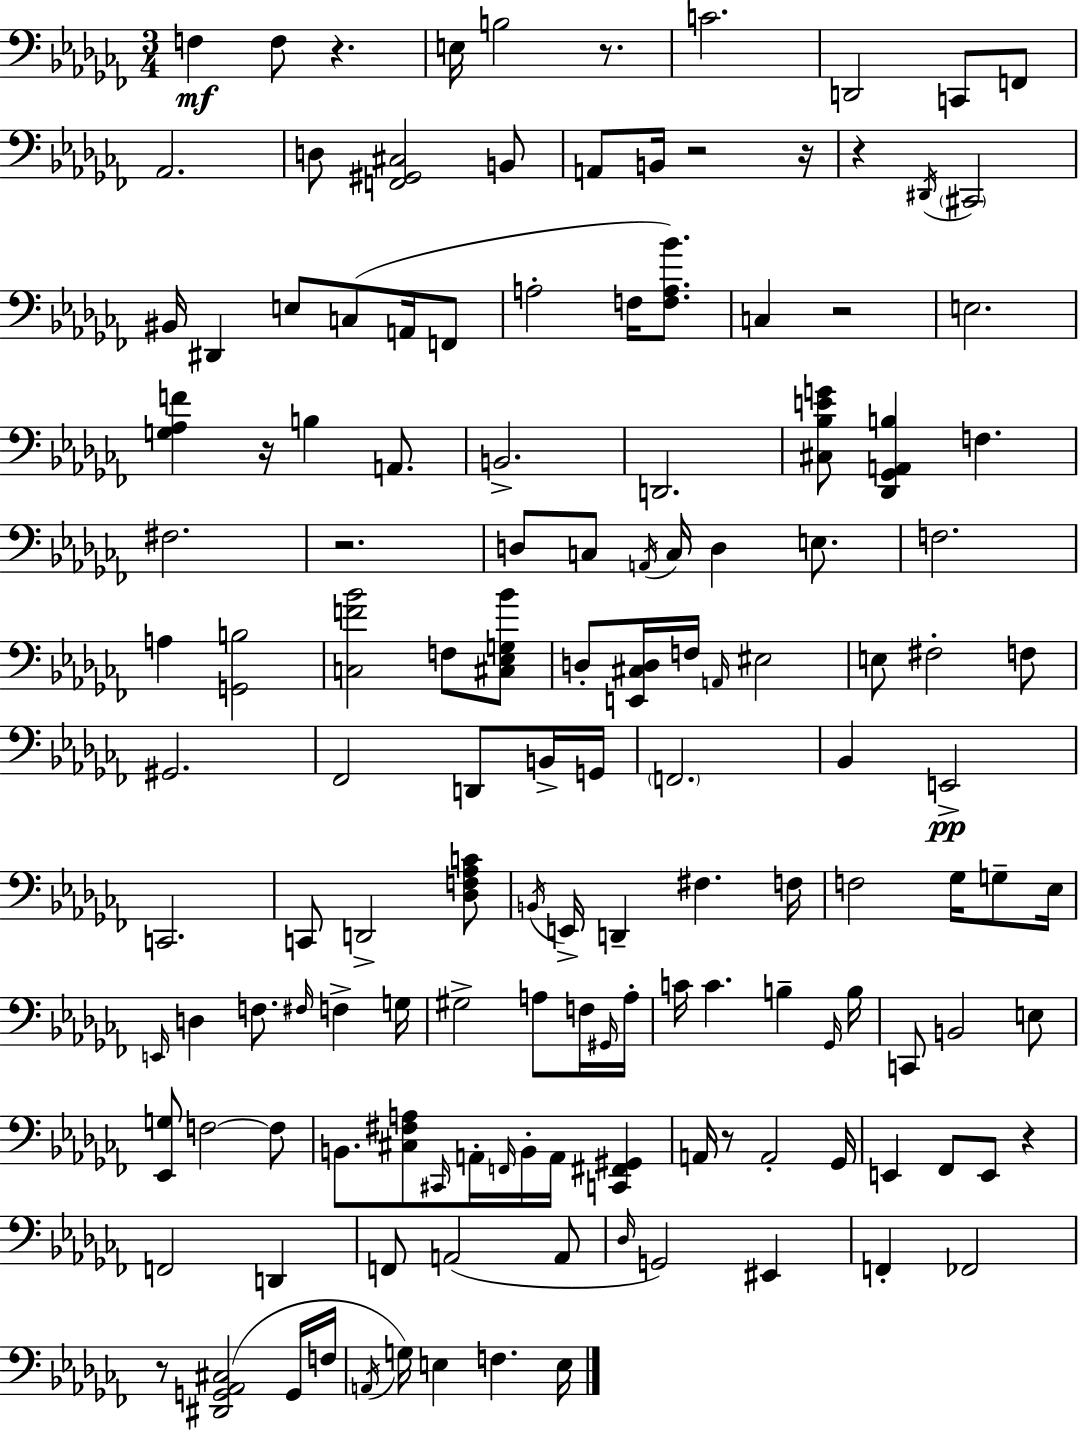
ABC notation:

X:1
T:
M:3/4
L:1/8
K:Abm clef=bass
!mf!=F,2 =F, z3 | =E,/2 =B,4 z3/2 | =C6 | =D,,4 =C,, =F,, |
A,,6 | =D, [=F,,^G,,^C,]4 =B,, | =A,, =B,,/2 z4 z/2 | z2 {/^D,,/2} ^C,,4 |
^B,,/2 ^D,,2 =E, (=C, =A,,/2 =F,, | .=A,4 =F,/2 [=F,=A,B]3/2) | =C,2 z4 | =E,6 |
[=G,A,=F]2 z/2 =B,2 =A,,3/2 | !accent!=B,,6 | =D,,6 | [^C,B,=E=G] [D,,_G,,=A,,=B,]2 =F,3 |
^F,6 | z6 | =D, =C, {/=A,,/2} =C,/2 =D,2 =E,3/2 | =F,6 |
=A,2 [=G,,=B,]4 | [=C,=FB]4 =F, [^C,E,=G,B] | .=D, [=E,,^C,=D,]/2 =F,/2 {=A,,/2} ^E,4 | =E, .^F,4 =F, |
^G,,6 | F,,4 =D,, !accent!=B,,/2 =G,,/2 | =F,,6 | B,,2 !pp!!accent!=E,,4 |
=C,,6 | =C,, !accent!=D,,4 [_D,=F,A,=C] | {/=B,,/2} !accent!=E,,/2 !tenuto!=D,,2 ^F,3 =F,/2 | =F,4 G,/2 !tenuto!=G, E,/2 |
{=E,,/2} =D,2 =F,3/2 {^F,/2} !accent!=F,2 =G,/2 | !accent!^G,4 =A, =F,/2 {^G,,/2} .=A,/2 | =C/2 =C3 !tenuto!=B,2 {G,,/2} =B,/2 | =C,, =B,,4 =E, |
[E,,=G,] =F,4- =F, | =B,,3/2 [^C,^F,=A,] {^C,,/2} .=A,,/2 {=F,,/2} .=B,,/2 =A,,/2 [=C,,^F,,^G,,]2 | =A,,/2 z .=A,,4 G,,/2 | =E,,2 F,, =E,, z2 |
=F,,4 =D,,2 | =F,, (=A,,4 =A,, | {D,/2} =G,,4) ^E,,2 | .=F,,2 _F,,4 |
z ([^D,,=G,,A,,^C,]4 =G,,/2 =F,/2 | {/=A,,/2} =G,/2) =E,2 =F,3 =E,/2 |]